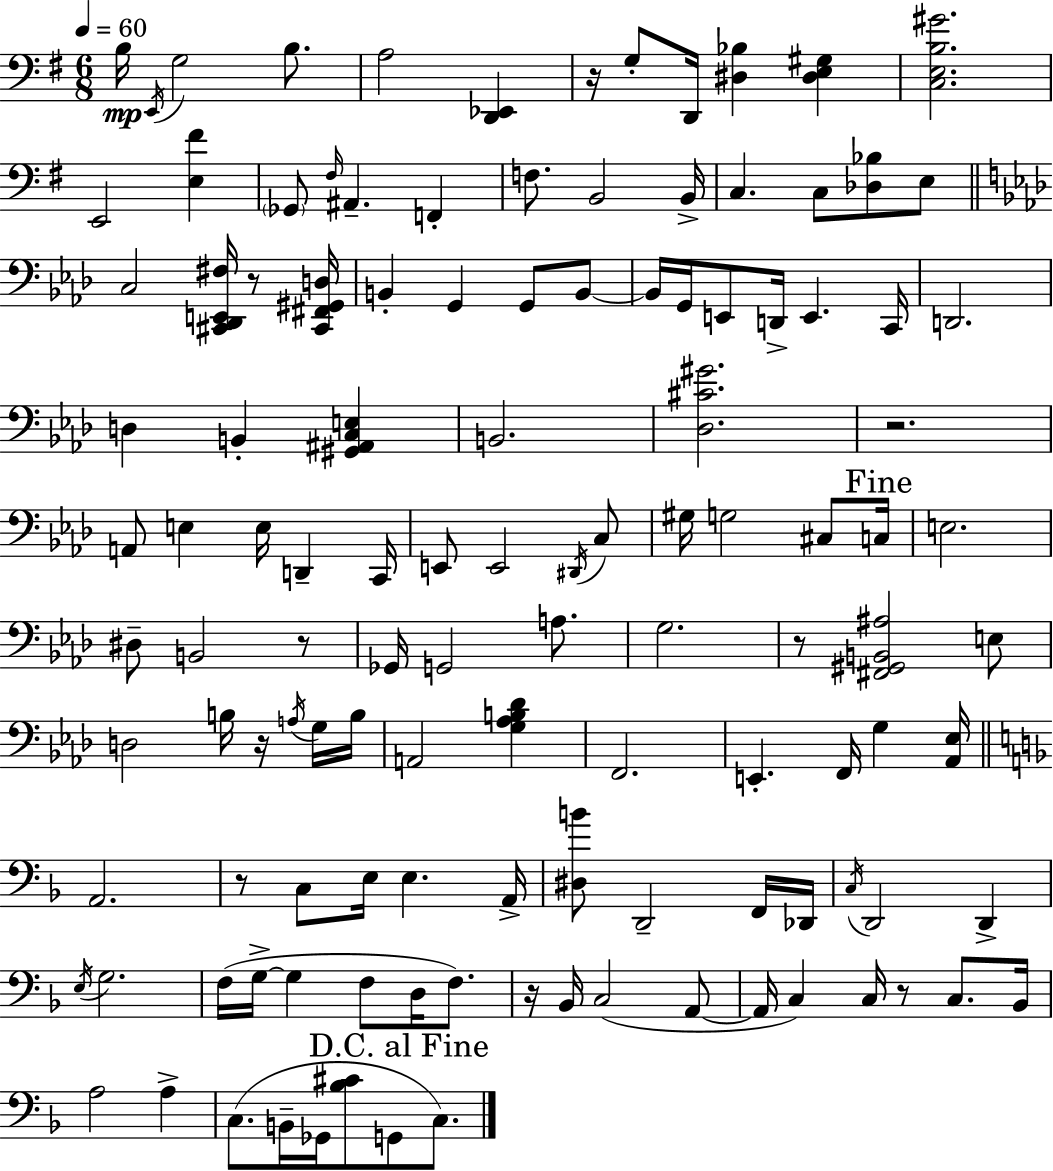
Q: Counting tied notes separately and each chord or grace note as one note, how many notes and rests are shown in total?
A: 122